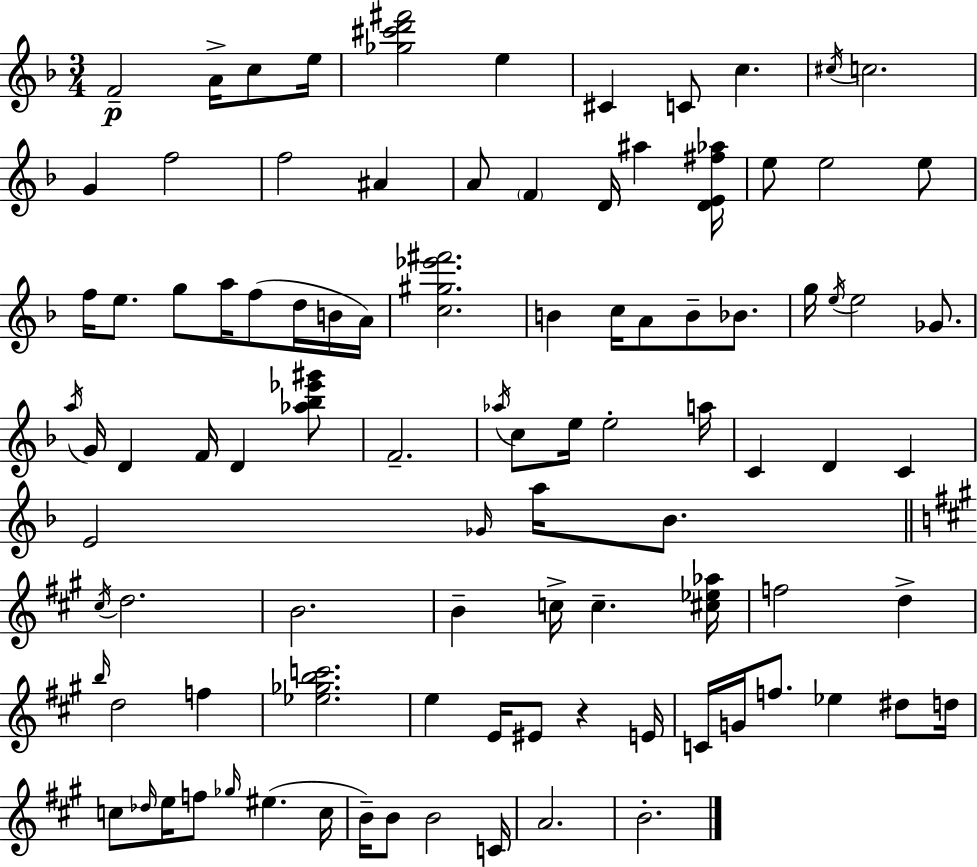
{
  \clef treble
  \numericTimeSignature
  \time 3/4
  \key d \minor
  f'2--\p a'16-> c''8 e''16 | <ges'' cis''' d''' fis'''>2 e''4 | cis'4 c'8 c''4. | \acciaccatura { cis''16 } c''2. | \break g'4 f''2 | f''2 ais'4 | a'8 \parenthesize f'4 d'16 ais''4 <d' e' fis'' aes''>16 | e''8 e''2 e''8 | \break f''16 e''8. g''8 a''16 f''8( d''16 b'16 a'16) | <c'' gis'' ees''' fis'''>2. | b'4 c''16 a'8 b'8-- bes'8. | g''16 \acciaccatura { e''16 } e''2 ges'8. | \break \acciaccatura { a''16 } g'16 d'4 f'16 d'4 <aes'' bes'' ees''' gis'''>8 | f'2.-- | \acciaccatura { aes''16 } c''8 e''16 e''2-. a''16 | c'4 d'4 c'4 | \break e'2 \grace { ges'16 } a''16 bes'8. | \bar "||" \break \key a \major \acciaccatura { cis''16 } d''2. | b'2. | b'4-- c''16-> c''4.-- <cis'' ees'' aes''>16 | f''2 d''4-> | \break \grace { b''16 } d''2 f''4 | <ees'' ges'' b'' c'''>2. | e''4 e'16 eis'8 r4 e'16 | c'16 g'16 f''8. ees''4 dis''8 d''16 | \break c''8 \grace { des''16 } e''16 f''8 \grace { ges''16 }( eis''4. c''16 | b'16--) b'8 b'2 c'16 | a'2. | b'2.-. | \break \bar "|."
}